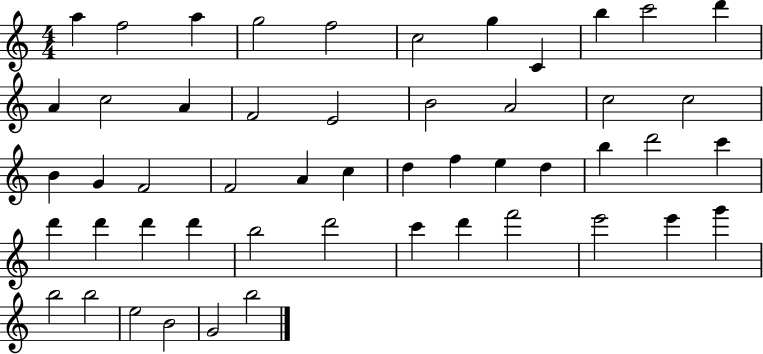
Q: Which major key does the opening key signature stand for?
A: C major